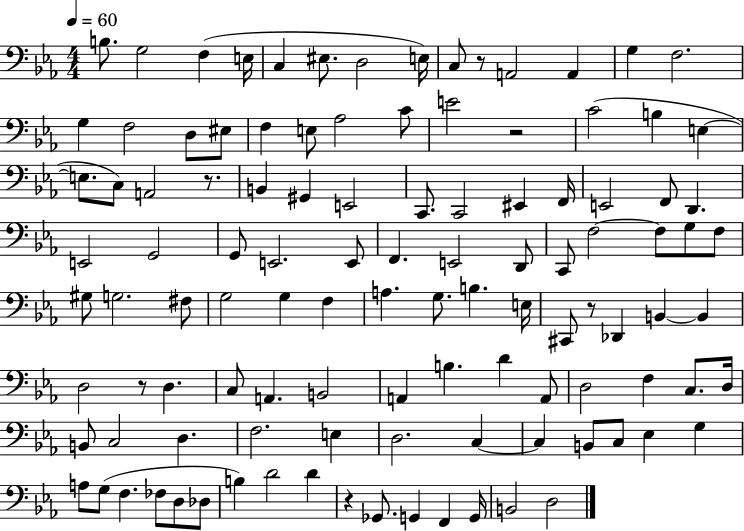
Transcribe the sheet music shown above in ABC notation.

X:1
T:
M:4/4
L:1/8
Q:1/4=60
K:Eb clef=bass
=B,3/2 G,4 (F,2 =E,/2 | C,2 ^E,3/2 D,4 =E,/2) | C, z =A,,4 =A,,2 | G,2 F,6 |
G,2 F,4 D, ^E, | F,2 =E, A,4 C | =E4 z4 | (C4 =B,2 =E,2- |
=E,3/2 C,) =A,,4 z3/2 | =B,,2 ^G,,2 =E,,4 | C,,3/2 C,,4 ^E,,2 F,,/2 | =E,,4 F,, D,,3 |
=E,,4 G,,4 | G,, =E,,6 =E,, | F,,3 =E,,4 D,, | C,, F,4- F, G, F, |
^G, =G,6 ^F, | G,4 G,2 F,2 | =A,3 G,3/2 =B,3 =E,/2 | ^C,, z _D,,2 =B,,2- =B,,2 |
D,4 z D,3 | C, =A,,3 =B,,4 | =A,,2 =B,3 D2 =A,, | D,4 F,2 C,3/2 D,/2 |
=B,, C,4 D,3 | F,6 =E,2 | D,6 C,2- | C,2 =B,, C, E,2 G,2 |
=A, (G, F,3 _F, D, _D, | =B,2) D4 D2 | z2 _G,,3/2 =G,,2 F,,2 =G,,/2 | =B,,4 D,4 |]